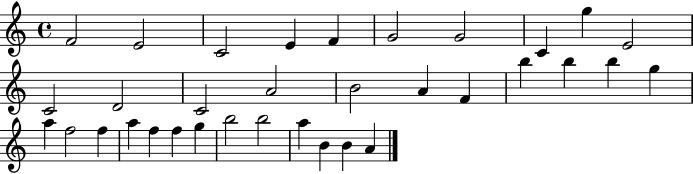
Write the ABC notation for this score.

X:1
T:
M:C
L:1/8
K:C
F4 E4 | C4 E2 F2 | G4 G4 | C2 g2 E4 |
C4 D4 | C4 A4 | B4 A2 F2 | b2 b2 b2 g2 |
a2 f4 f2 | a2 f2 f2 g2 | b4 b4 | a2 B2 B2 A2 |]